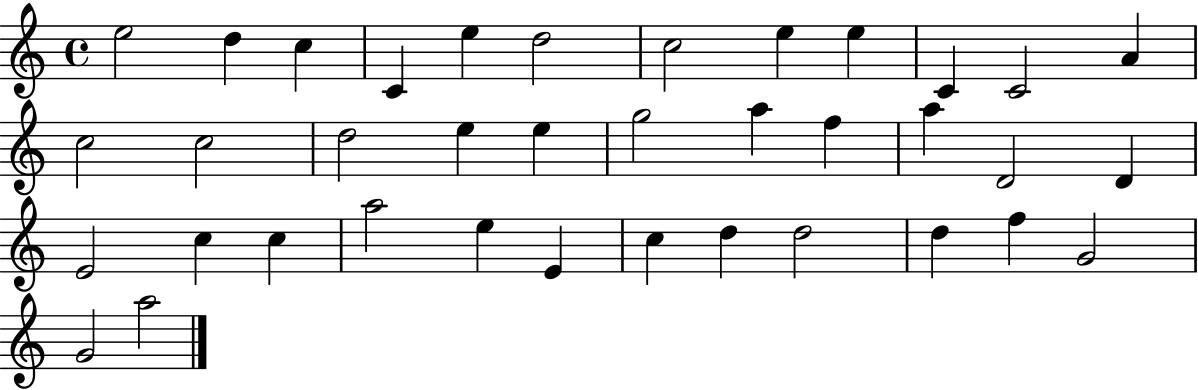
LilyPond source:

{
  \clef treble
  \time 4/4
  \defaultTimeSignature
  \key c \major
  e''2 d''4 c''4 | c'4 e''4 d''2 | c''2 e''4 e''4 | c'4 c'2 a'4 | \break c''2 c''2 | d''2 e''4 e''4 | g''2 a''4 f''4 | a''4 d'2 d'4 | \break e'2 c''4 c''4 | a''2 e''4 e'4 | c''4 d''4 d''2 | d''4 f''4 g'2 | \break g'2 a''2 | \bar "|."
}